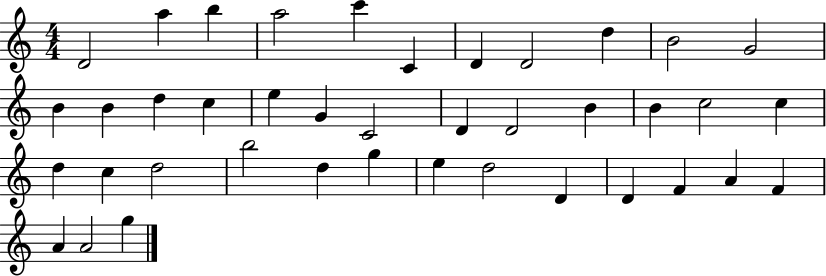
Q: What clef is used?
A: treble